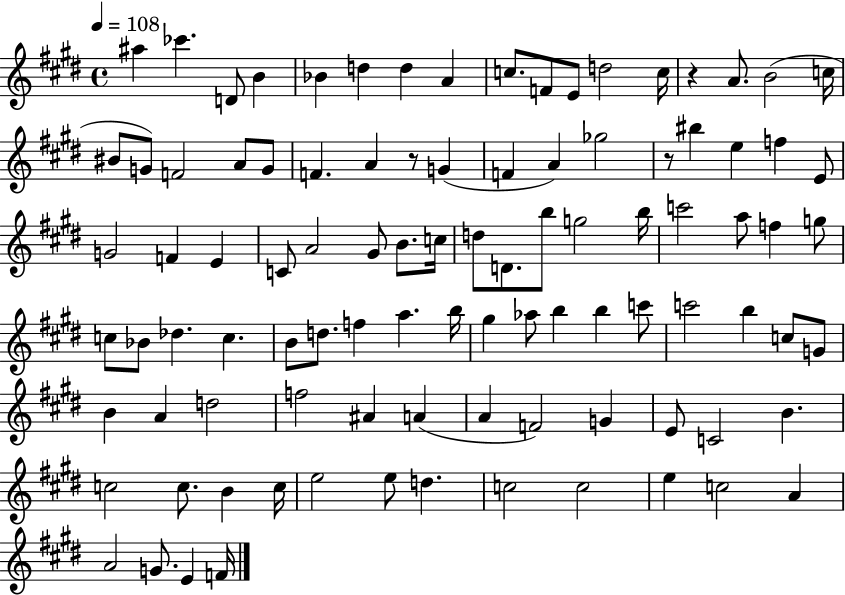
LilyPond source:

{
  \clef treble
  \time 4/4
  \defaultTimeSignature
  \key e \major
  \tempo 4 = 108
  ais''4 ces'''4. d'8 b'4 | bes'4 d''4 d''4 a'4 | c''8. f'8 e'8 d''2 c''16 | r4 a'8. b'2( c''16 | \break bis'8 g'8) f'2 a'8 g'8 | f'4. a'4 r8 g'4( | f'4 a'4) ges''2 | r8 bis''4 e''4 f''4 e'8 | \break g'2 f'4 e'4 | c'8 a'2 gis'8 b'8. c''16 | d''8 d'8. b''8 g''2 b''16 | c'''2 a''8 f''4 g''8 | \break c''8 bes'8 des''4. c''4. | b'8 d''8. f''4 a''4. b''16 | gis''4 aes''8 b''4 b''4 c'''8 | c'''2 b''4 c''8 g'8 | \break b'4 a'4 d''2 | f''2 ais'4 a'4( | a'4 f'2) g'4 | e'8 c'2 b'4. | \break c''2 c''8. b'4 c''16 | e''2 e''8 d''4. | c''2 c''2 | e''4 c''2 a'4 | \break a'2 g'8. e'4 f'16 | \bar "|."
}